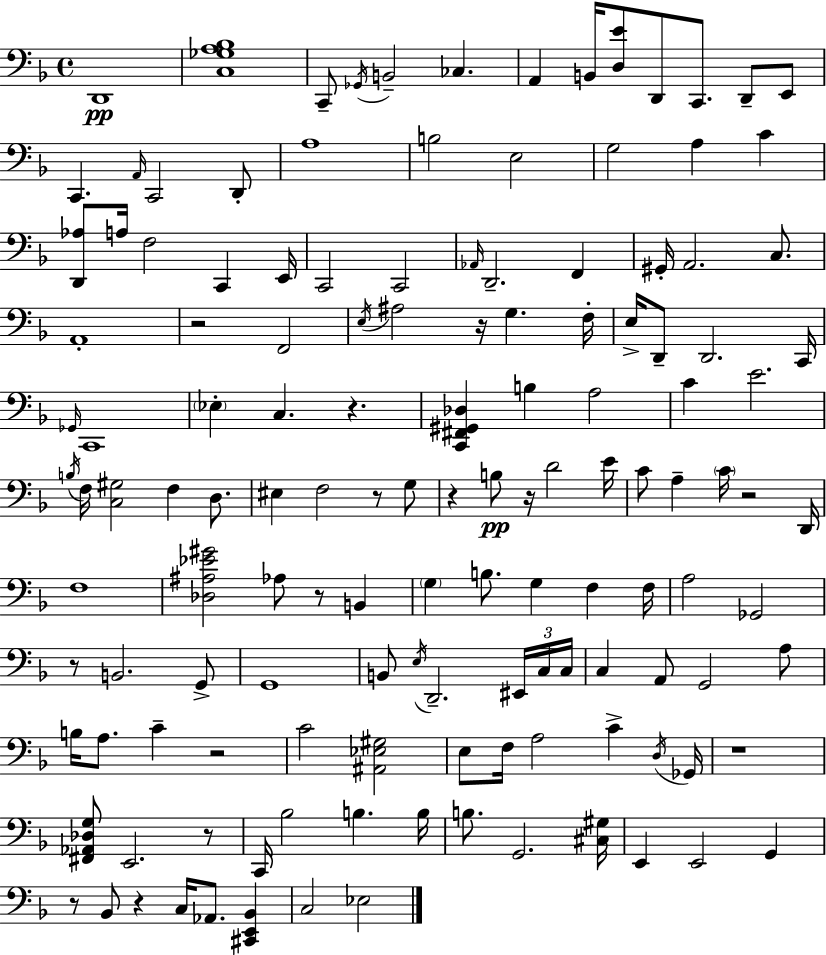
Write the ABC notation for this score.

X:1
T:
M:C
L:1/8
K:Dm clef=bass
!pp!D,,8 | [C,_G,A,B,]8 | !tenuto!C,, {/_G,,/2} !tenuto!=B,,4 _C,3 | A,,2 =B,,/2 [D,E] D,, C,,3/2 !tenuto!D,, E,, |
C,,3 {A,,/2} C,,4 .D,, | A,8 | =B,4 E,4 | G,4 A,2 C2 |
[D,,_A,] =A,/2 F,4 C,,2 E,,/2 | C,,4 C,,4 | {_A,,/2} !tenuto!D,,6 F,,2 | .^G,,/2 A,,6 C,3/2 |
.A,,8 | z4 F,,4 | {/E,/2} ^A,4 z/2 G,3 .F,/2 | !accent!E,/2 !tenuto!D,, D,,6 C,,/2 |
{_G,,/2} C,,8 | ._E,2 C,3 z3 | [C,,^F,,^G,,_D,]2 =B,2 A,4 | C2 E6 |
{/=B,/2} F,/2 [C,^G,]4 F,2 D,3/2 | ^E,2 F,4 z G, | z2 !pp!=B, z/2 D4 E/2 | C !tenuto!A,2 C/2 z4 D,,/2 |
F,8 | [_D,^A,_E^G]4 _A, z =B,,2 | G,2 =B,3/2 G,2 F,2 F,/2 | A,4 _G,,4 |
z =B,,6 !accent!G,, | G,,8 | =B,, {/E,/2} !tenuto!D,,6 (3^E,,/2 C,/2 C,/2 | C,2 A,, G,,4 A, |
=B,/2 A,3/2 !tenuto!C2 z4 | C4 [^A,,_E,^G,]4 | E, F,/2 A,4 !accent!C2 {/D,/2} _G,,/2 | z8 |
[^F,,_A,,_D,G,] E,,6 z | C,,/2 B,4 =B,3 =B,/2 | =B,3/2 G,,6 [^C,^G,]/2 | E,,2 E,,4 G,,2 |
z B,, z2 C,/2 _A,,3/2 [^C,,E,,B,,]2 | C,4 _E,4 |]